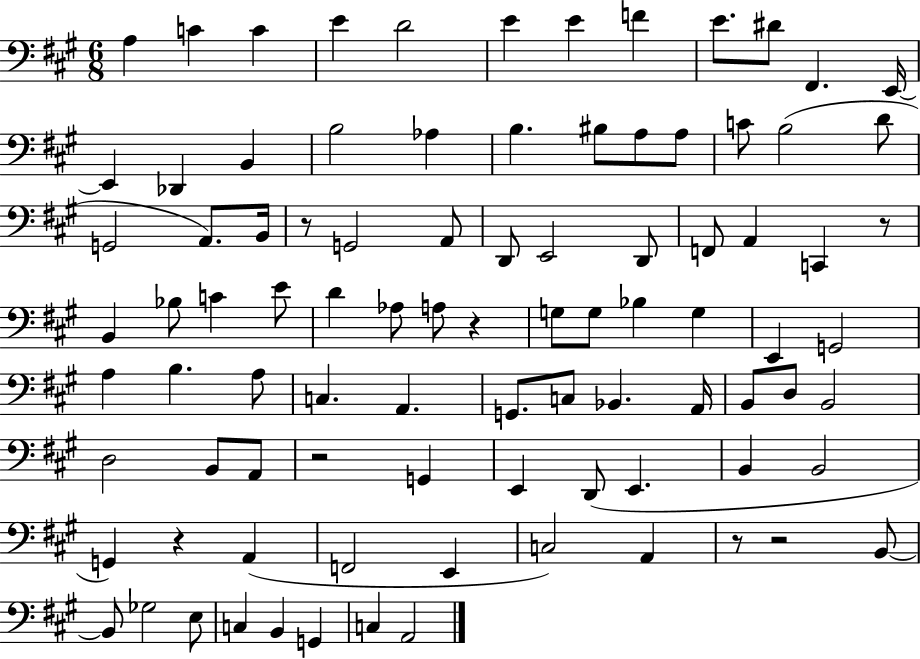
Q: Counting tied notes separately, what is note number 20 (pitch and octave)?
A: A3